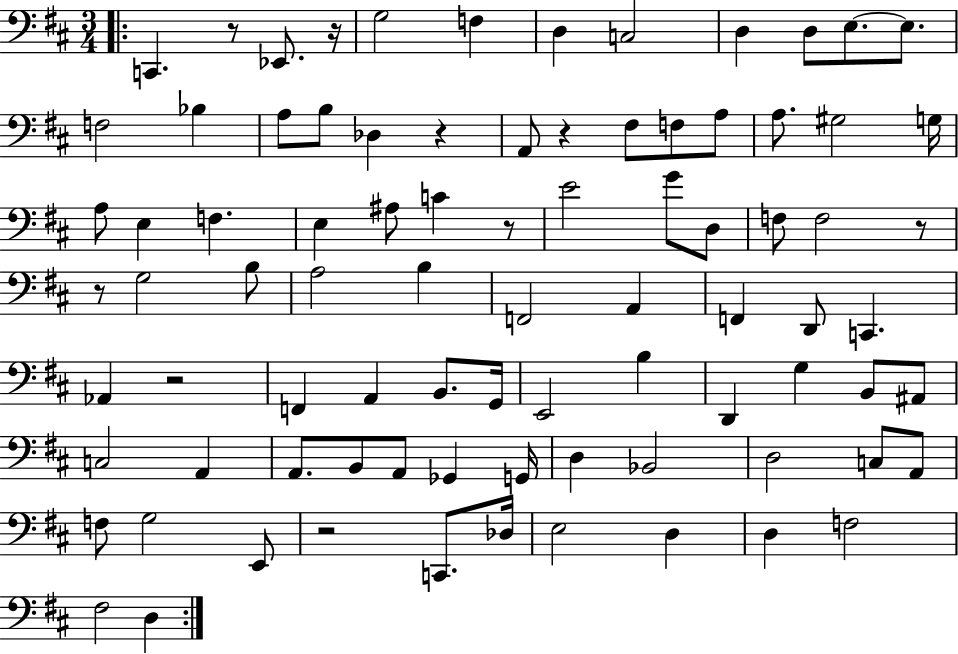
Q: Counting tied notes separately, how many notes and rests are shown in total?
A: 85